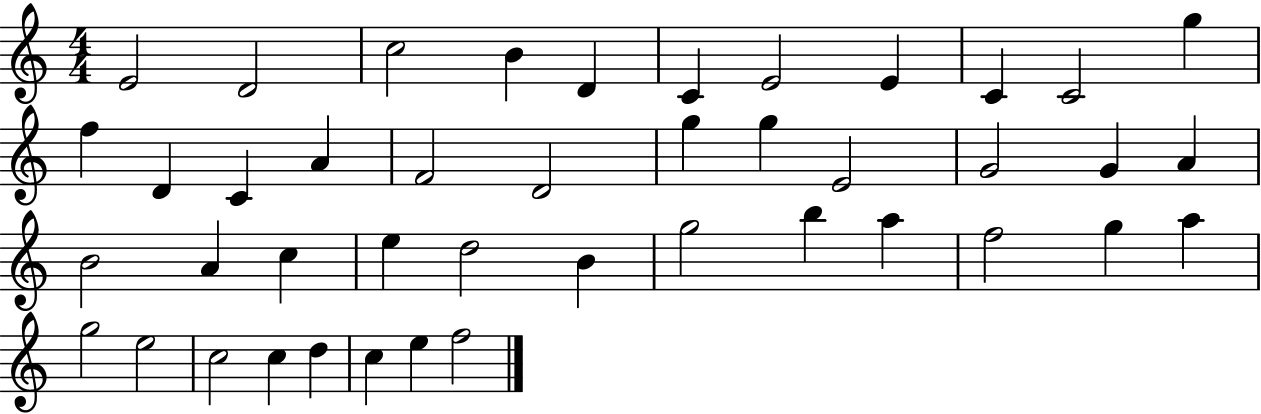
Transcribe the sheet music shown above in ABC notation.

X:1
T:
M:4/4
L:1/8
K:C
E4 D4 | c4 B2 D2 | C2 E4 E2 | C2 C4 g2 |
f2 D2 C2 A2 | F4 D4 | g2 g2 E4 | G4 G2 A2 |
B4 A2 c2 | e2 d4 B2 | g4 b2 a2 | f4 g2 a2 |
g4 e4 | c4 c2 d2 | c2 e2 f4 |]